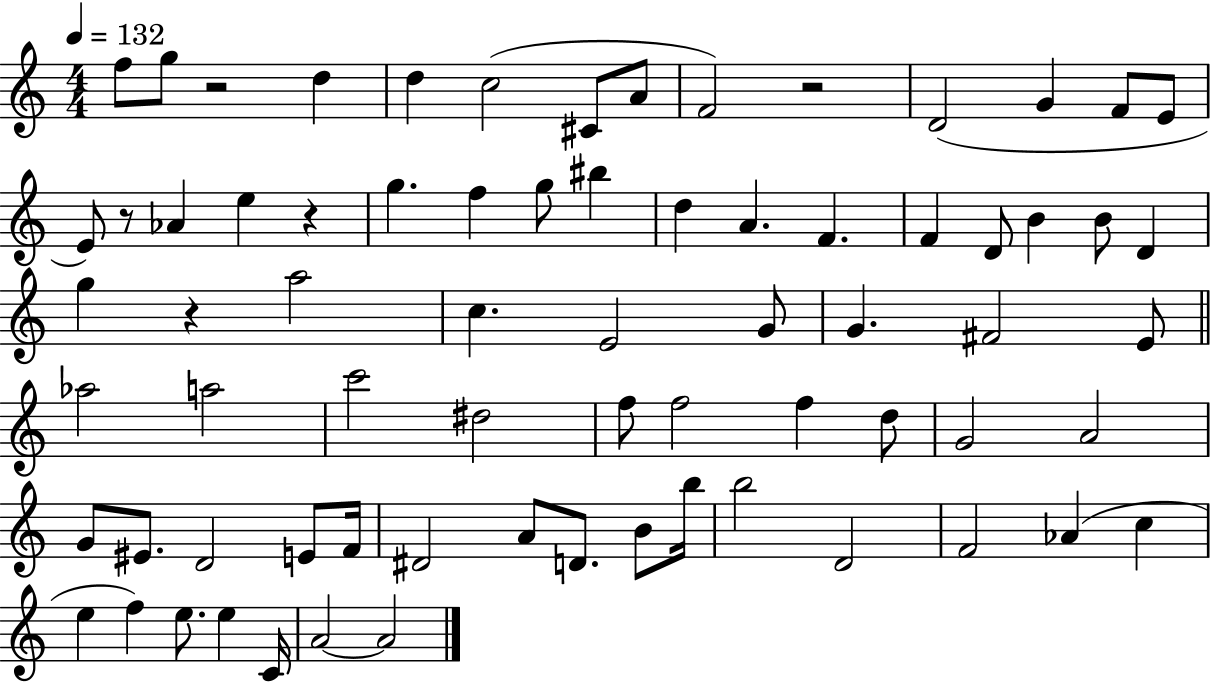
X:1
T:
M:4/4
L:1/8
Q:1/4=132
K:C
f g z4 d2 | d2 (c4 ^C A | F4) z4 | (D4 G2 F E |
E) z _A2 e2 z2 | g3 f2 g ^b2 | d2 A3 F3 | F2 D B2 B D2 |
g2 z2 a4 | c3 E4 G | G3 ^F4 E ||
K:Am
_a4 =a4 | c'4 ^d4 | f f4 f2 d | G4 A4 |
G ^E3/2 D4 =E F/2 | ^D4 A =D3/2 B b/2 | b4 D4 | F4 (_A2 c2 |
e2 f2) e3/2 e2 C/2 | A4- A4 |]